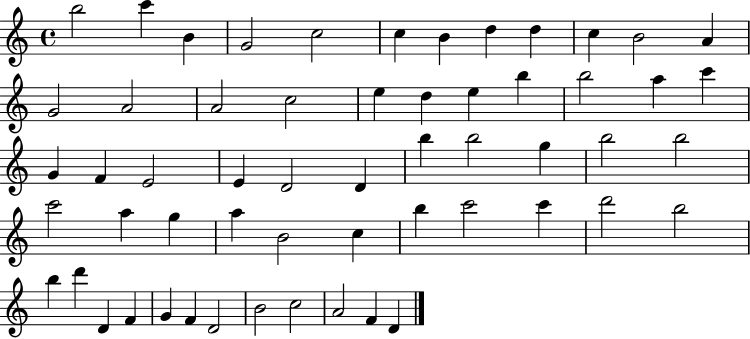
{
  \clef treble
  \time 4/4
  \defaultTimeSignature
  \key c \major
  b''2 c'''4 b'4 | g'2 c''2 | c''4 b'4 d''4 d''4 | c''4 b'2 a'4 | \break g'2 a'2 | a'2 c''2 | e''4 d''4 e''4 b''4 | b''2 a''4 c'''4 | \break g'4 f'4 e'2 | e'4 d'2 d'4 | b''4 b''2 g''4 | b''2 b''2 | \break c'''2 a''4 g''4 | a''4 b'2 c''4 | b''4 c'''2 c'''4 | d'''2 b''2 | \break b''4 d'''4 d'4 f'4 | g'4 f'4 d'2 | b'2 c''2 | a'2 f'4 d'4 | \break \bar "|."
}